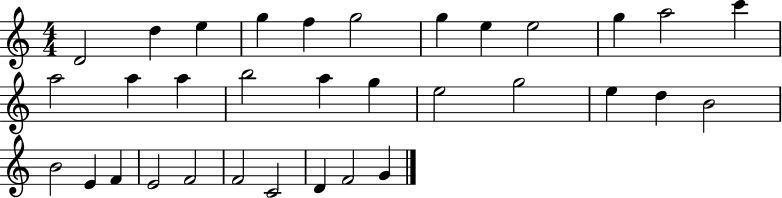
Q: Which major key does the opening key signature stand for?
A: C major